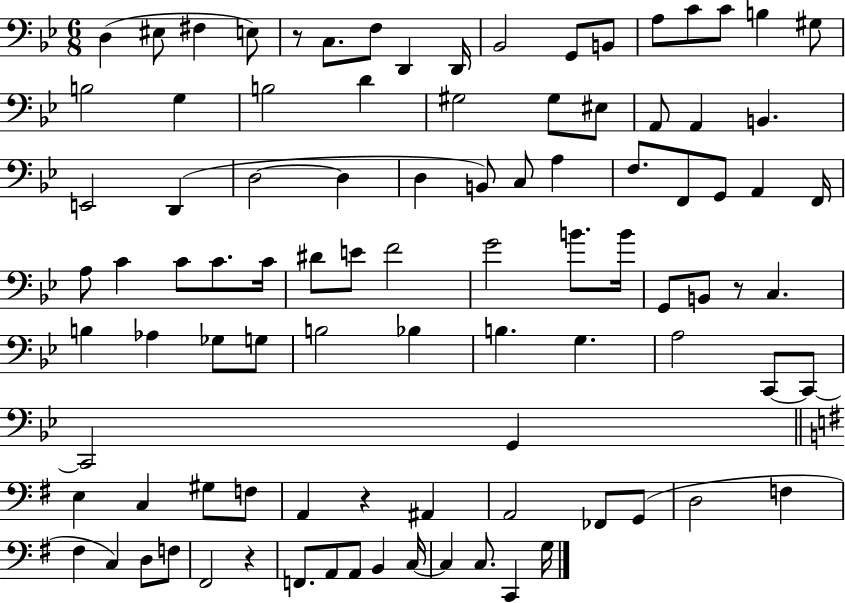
D3/q E#3/e F#3/q E3/e R/e C3/e. F3/e D2/q D2/s Bb2/h G2/e B2/e A3/e C4/e C4/e B3/q G#3/e B3/h G3/q B3/h D4/q G#3/h G#3/e E#3/e A2/e A2/q B2/q. E2/h D2/q D3/h D3/q D3/q B2/e C3/e A3/q F3/e. F2/e G2/e A2/q F2/s A3/e C4/q C4/e C4/e. C4/s D#4/e E4/e F4/h G4/h B4/e. B4/s G2/e B2/e R/e C3/q. B3/q Ab3/q Gb3/e G3/e B3/h Bb3/q B3/q. G3/q. A3/h C2/e C2/e C2/h G2/q E3/q C3/q G#3/e F3/e A2/q R/q A#2/q A2/h Fb2/e G2/e D3/h F3/q F#3/q C3/q D3/e F3/e F#2/h R/q F2/e. A2/e A2/e B2/q C3/s C3/q C3/e. C2/q G3/s